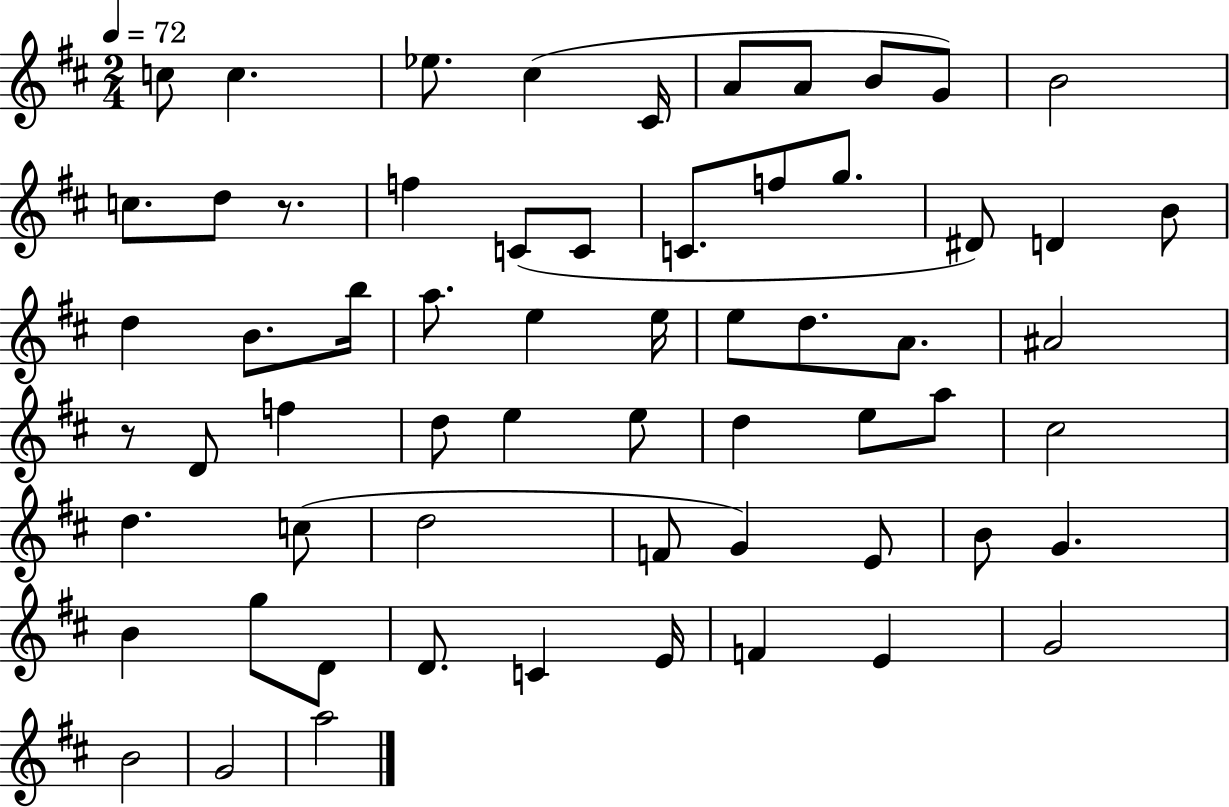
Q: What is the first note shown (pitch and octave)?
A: C5